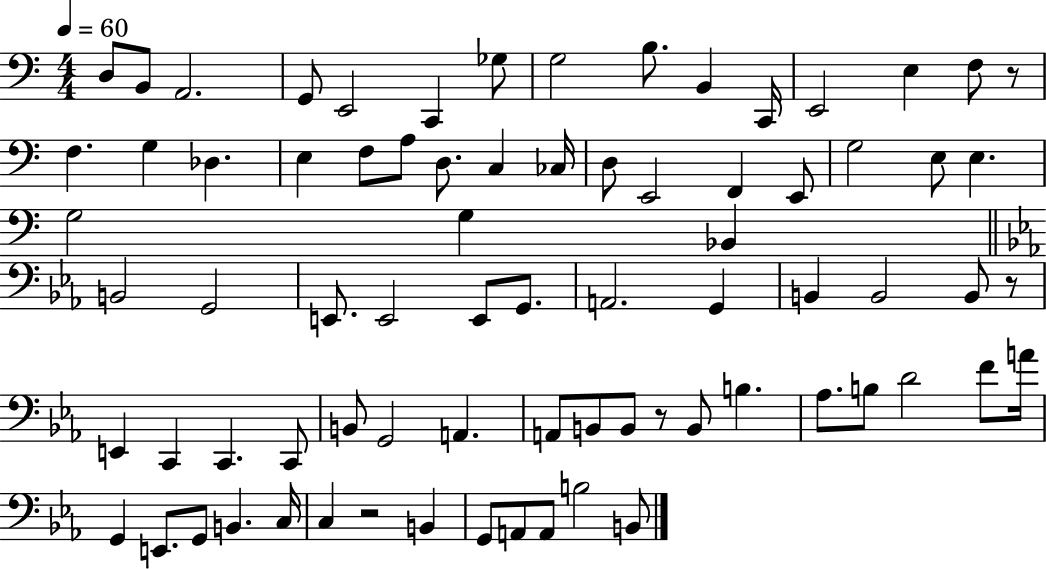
{
  \clef bass
  \numericTimeSignature
  \time 4/4
  \key c \major
  \tempo 4 = 60
  d8 b,8 a,2. | g,8 e,2 c,4 ges8 | g2 b8. b,4 c,16 | e,2 e4 f8 r8 | \break f4. g4 des4. | e4 f8 a8 d8. c4 ces16 | d8 e,2 f,4 e,8 | g2 e8 e4. | \break g2 g4 bes,4 | \bar "||" \break \key c \minor b,2 g,2 | e,8. e,2 e,8 g,8. | a,2. g,4 | b,4 b,2 b,8 r8 | \break e,4 c,4 c,4. c,8 | b,8 g,2 a,4. | a,8 b,8 b,8 r8 b,8 b4. | aes8. b8 d'2 f'8 a'16 | \break g,4 e,8. g,8 b,4. c16 | c4 r2 b,4 | g,8 a,8 a,8 b2 b,8 | \bar "|."
}